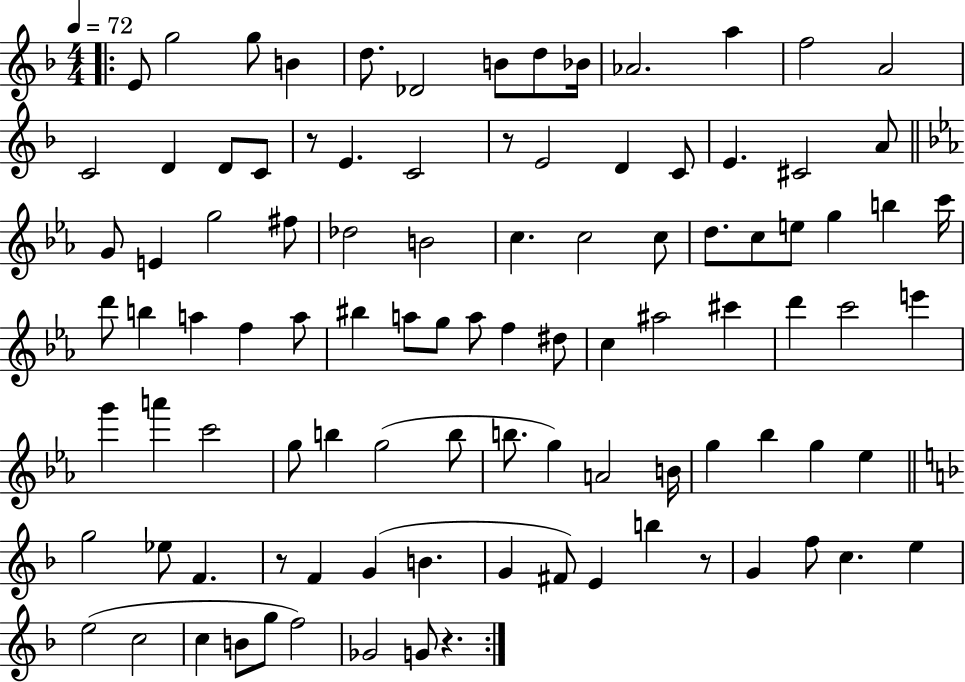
{
  \clef treble
  \numericTimeSignature
  \time 4/4
  \key f \major
  \tempo 4 = 72
  \repeat volta 2 { \bar ".|:" e'8 g''2 g''8 b'4 | d''8. des'2 b'8 d''8 bes'16 | aes'2. a''4 | f''2 a'2 | \break c'2 d'4 d'8 c'8 | r8 e'4. c'2 | r8 e'2 d'4 c'8 | e'4. cis'2 a'8 | \break \bar "||" \break \key c \minor g'8 e'4 g''2 fis''8 | des''2 b'2 | c''4. c''2 c''8 | d''8. c''8 e''8 g''4 b''4 c'''16 | \break d'''8 b''4 a''4 f''4 a''8 | bis''4 a''8 g''8 a''8 f''4 dis''8 | c''4 ais''2 cis'''4 | d'''4 c'''2 e'''4 | \break g'''4 a'''4 c'''2 | g''8 b''4 g''2( b''8 | b''8. g''4) a'2 b'16 | g''4 bes''4 g''4 ees''4 | \break \bar "||" \break \key f \major g''2 ees''8 f'4. | r8 f'4 g'4( b'4. | g'4 fis'8) e'4 b''4 r8 | g'4 f''8 c''4. e''4 | \break e''2( c''2 | c''4 b'8 g''8 f''2) | ges'2 g'8 r4. | }
}